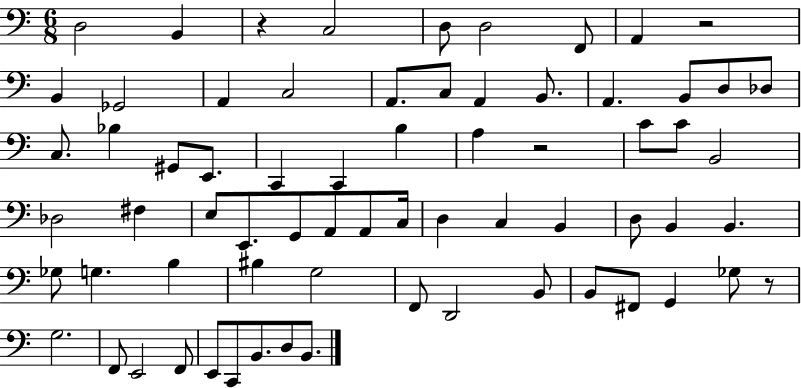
{
  \clef bass
  \numericTimeSignature
  \time 6/8
  \key c \major
  d2 b,4 | r4 c2 | d8 d2 f,8 | a,4 r2 | \break b,4 ges,2 | a,4 c2 | a,8. c8 a,4 b,8. | a,4. b,8 d8 des8 | \break c8. bes4 gis,8 e,8. | c,4 c,4 b4 | a4 r2 | c'8 c'8 b,2 | \break des2 fis4 | e8 e,8. g,8 a,8 a,8 c16 | d4 c4 b,4 | d8 b,4 b,4. | \break ges8 g4. b4 | bis4 g2 | f,8 d,2 b,8 | b,8 fis,8 g,4 ges8 r8 | \break g2. | f,8 e,2 f,8 | e,8 c,8 b,8. d8 b,8. | \bar "|."
}